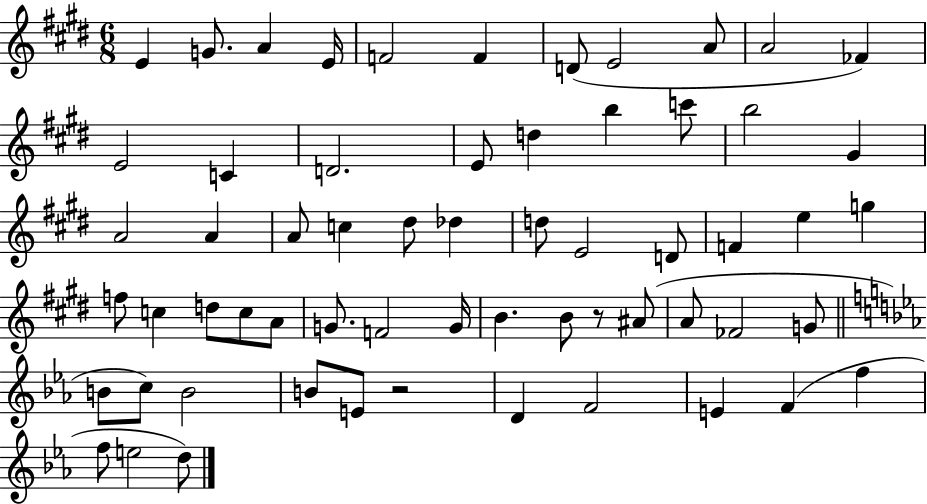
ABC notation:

X:1
T:
M:6/8
L:1/8
K:E
E2 =G3/2 A2 E/2 | =F4 =F2 | (=D E4 A | A4 _F2) |
E4 =C2 | =D6 | E =d2 b2 =c' | b4 G2 |
A4 A2 | A =c2 d _d2 | =d E4 =D | =F2 e2 =g2 |
=f =c2 =d =c A | =G3/2 =F4 =G/2 | B3 B z (^A | A _F4 =G ||
K:Eb
=B c) =B4 | =B =E z4 | D2 F4 | =E2 (F2 f2 |
f =e4 d) |]